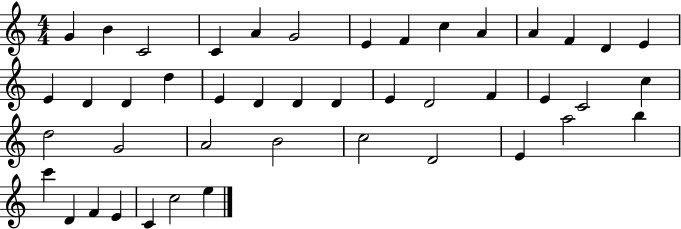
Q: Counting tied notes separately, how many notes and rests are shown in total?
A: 44